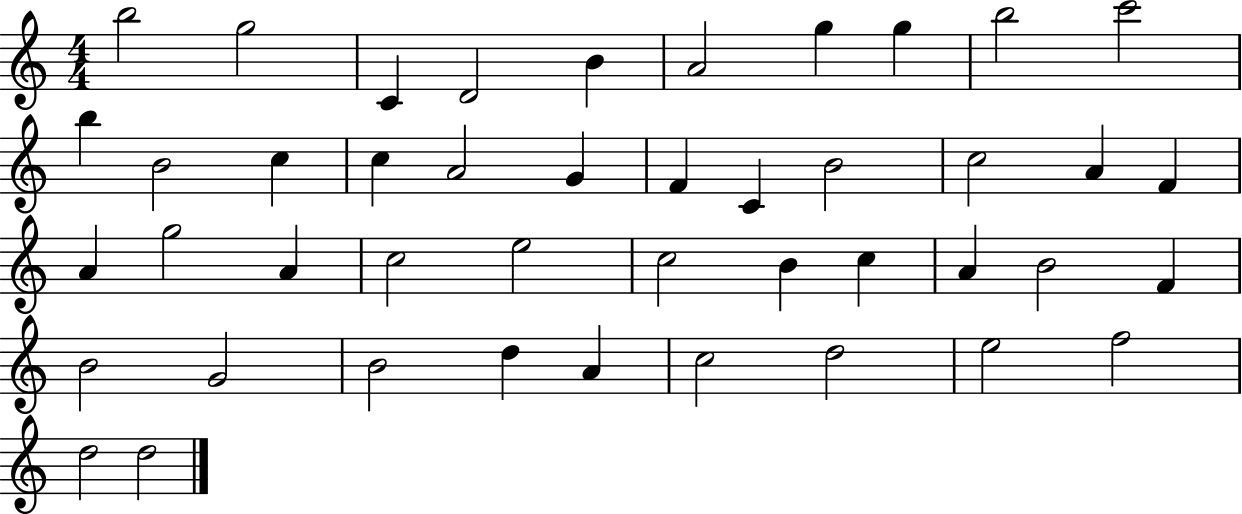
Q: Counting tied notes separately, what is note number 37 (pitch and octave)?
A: D5